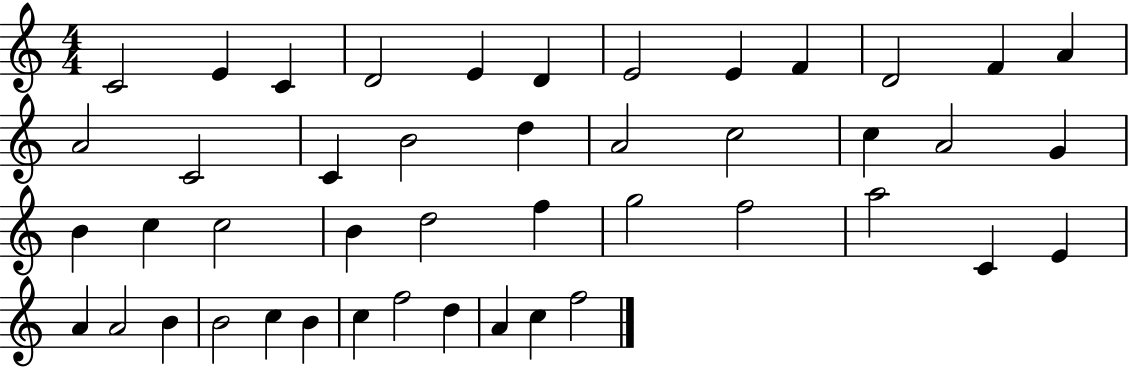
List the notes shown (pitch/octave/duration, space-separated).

C4/h E4/q C4/q D4/h E4/q D4/q E4/h E4/q F4/q D4/h F4/q A4/q A4/h C4/h C4/q B4/h D5/q A4/h C5/h C5/q A4/h G4/q B4/q C5/q C5/h B4/q D5/h F5/q G5/h F5/h A5/h C4/q E4/q A4/q A4/h B4/q B4/h C5/q B4/q C5/q F5/h D5/q A4/q C5/q F5/h